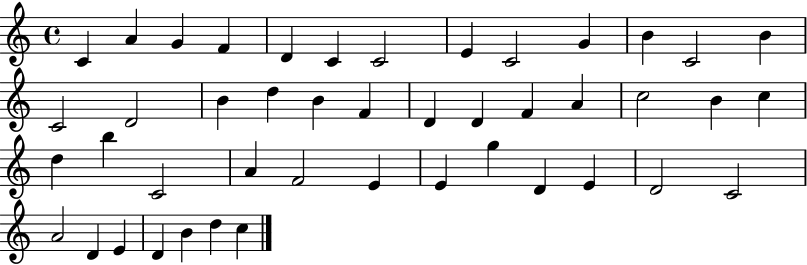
X:1
T:
M:C
L:1/8
K:C
C2 A2 G2 F2 | D2 C2 C4 | E2 C4 G2 | B2 C4 B2 |
C4 D4 | B2 d2 B2 F2 | D2 D2 F2 A2 | c4 B2 c2 |
d2 b2 C4 | A2 F4 E2 | E2 g2 D2 E2 | D4 C4 |
A4 D2 E2 | D2 B2 d2 c2 |]